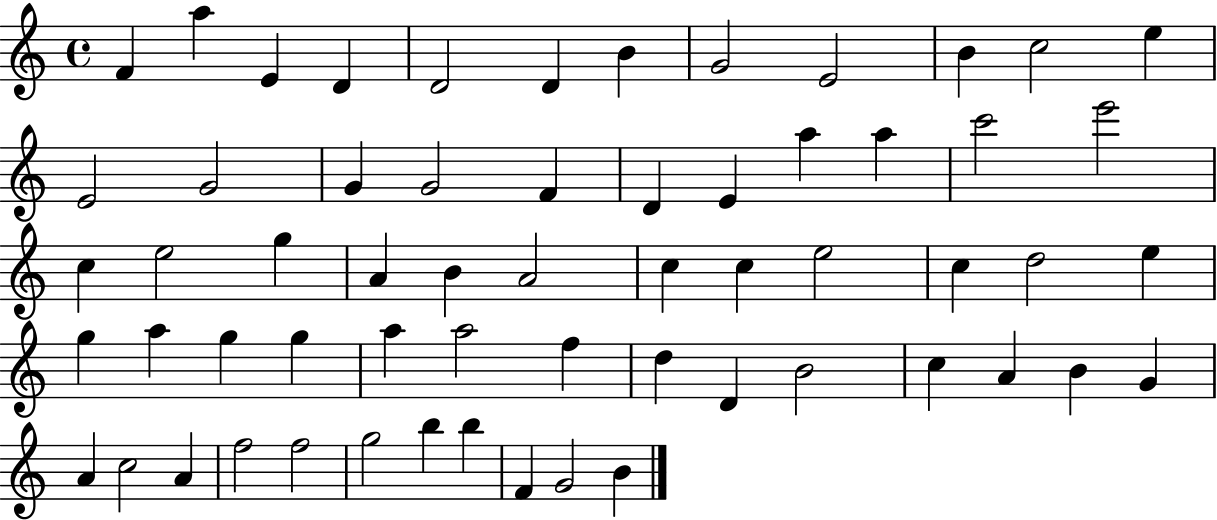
X:1
T:
M:C
L:1/8
K:C
F2 a2 E2 D2 | D4 D2 B2 | G4 E4 | B2 c4 e2 |
E4 G4 | G2 G4 F2 | D2 E2 a2 a2 | c'4 e'4 |
c2 e4 g2 | A2 B2 A4 | c2 c2 e4 | c2 d4 e2 |
g2 a2 g2 g2 | a2 a4 f2 | d2 D2 B4 | c2 A2 B2 G2 |
A2 c4 A2 | f4 f4 | g4 b2 b2 | F2 G4 B2 |]